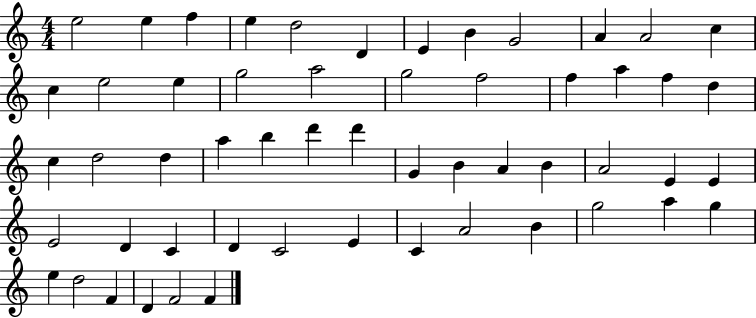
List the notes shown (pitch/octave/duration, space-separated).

E5/h E5/q F5/q E5/q D5/h D4/q E4/q B4/q G4/h A4/q A4/h C5/q C5/q E5/h E5/q G5/h A5/h G5/h F5/h F5/q A5/q F5/q D5/q C5/q D5/h D5/q A5/q B5/q D6/q D6/q G4/q B4/q A4/q B4/q A4/h E4/q E4/q E4/h D4/q C4/q D4/q C4/h E4/q C4/q A4/h B4/q G5/h A5/q G5/q E5/q D5/h F4/q D4/q F4/h F4/q